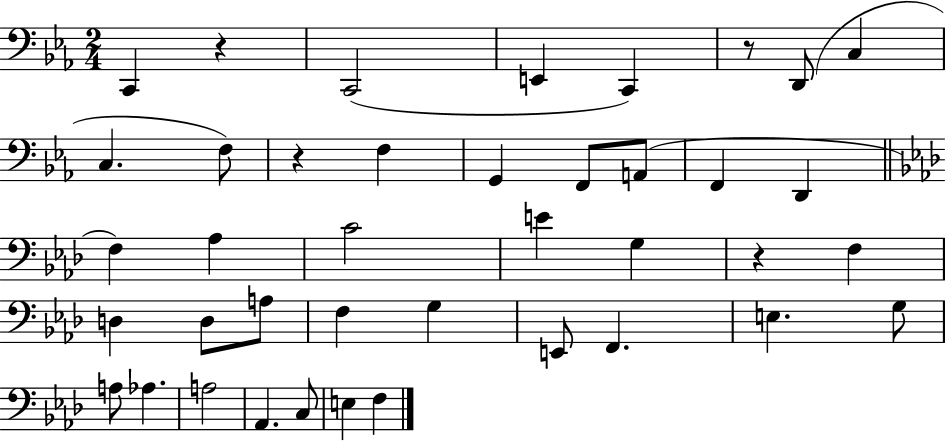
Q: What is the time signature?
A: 2/4